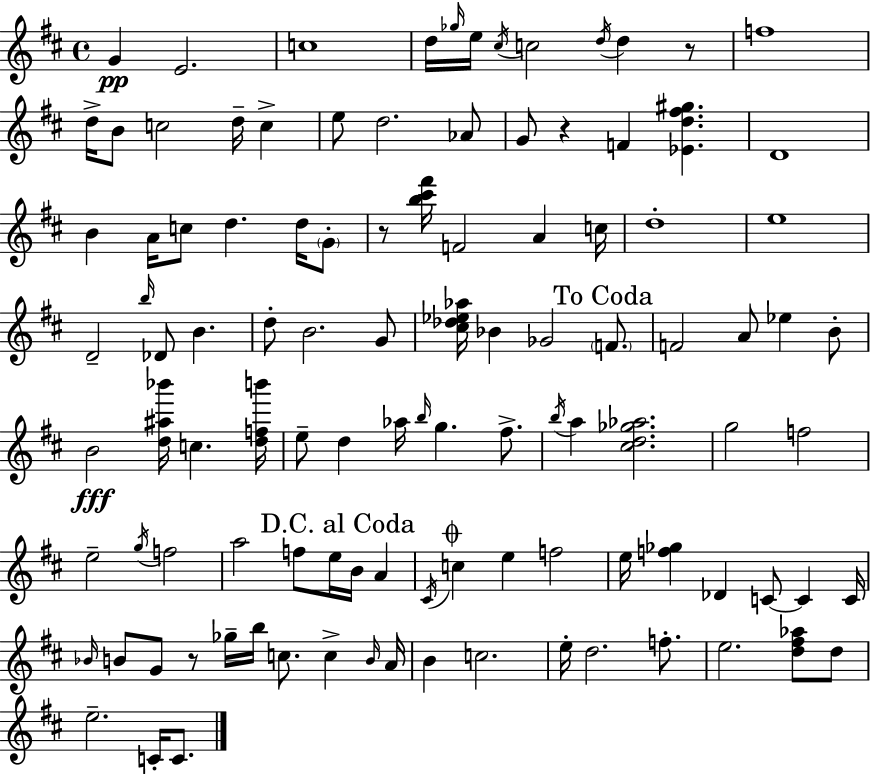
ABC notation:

X:1
T:
M:C
L:1/8
K:D
!pp!G2 E6 | =c8 | d/2 {_g/2} e/2 {/c/2} =c4 {/d/2} d2 z | =f8 |
!accent!d/2 B =c4 !tenuto!d/2 !accent!=c2 | e d6 _A | G z2 =F2 [_Ed^f^g]3 | D8 |
B2 A/2 =c d3 d/2 .G | z [bc'f']/2 =F4 A2 =c/2 | .d8 | e8 |
!tenuto!D4 {b/2} _D B3 | .d B6 G | [c_d_e_a]/2 _B2 _G4 =F3/2 "^To Coda"| =F4 A _e2 .B |
!fff!B4 [d^a_b']/2 =c3 [d=f=b']/2 | !tenuto!e d2 _a/2 {b/2} g3 !accent!f3/2 | {/b/2} a2 [cd_g_a]6 | g4 =f4 |
!tenuto!e4 {/g/2} =f4 | a4 =f e/2 B/2 A2 "^D.C. al Coda"| {/C/2} !coda!=c2 e2 =f4 | e/2 [=f_g]2 _D2 =C- =C2 =C/2 |
{_B/2} =B G z !tenuto!_g/2 =b/2 =c3/2 !accent!=c2 {=B/2} A/2 | B2 =c6 | .e/2 d6 .=f3/2 | e6 [df_a] d |
!tenuto!e6 .=C/2 =C3/2 |]